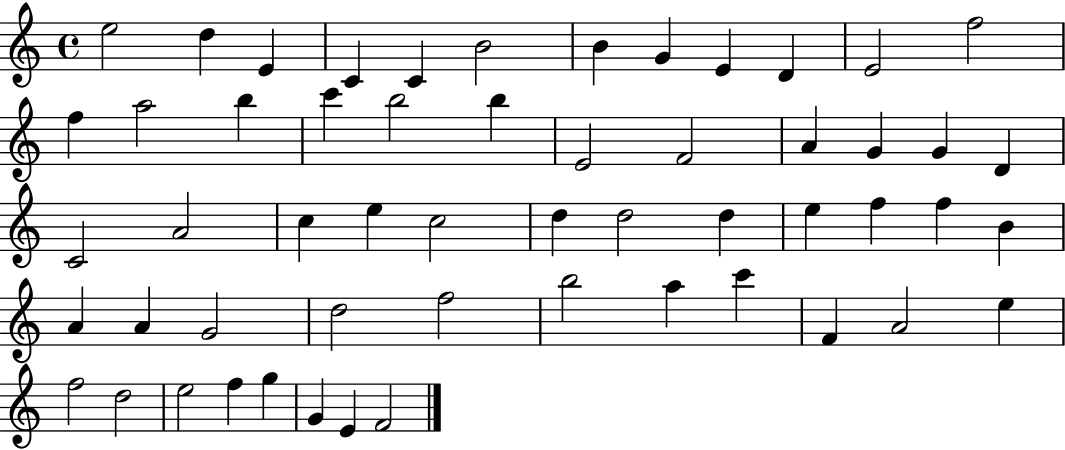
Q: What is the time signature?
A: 4/4